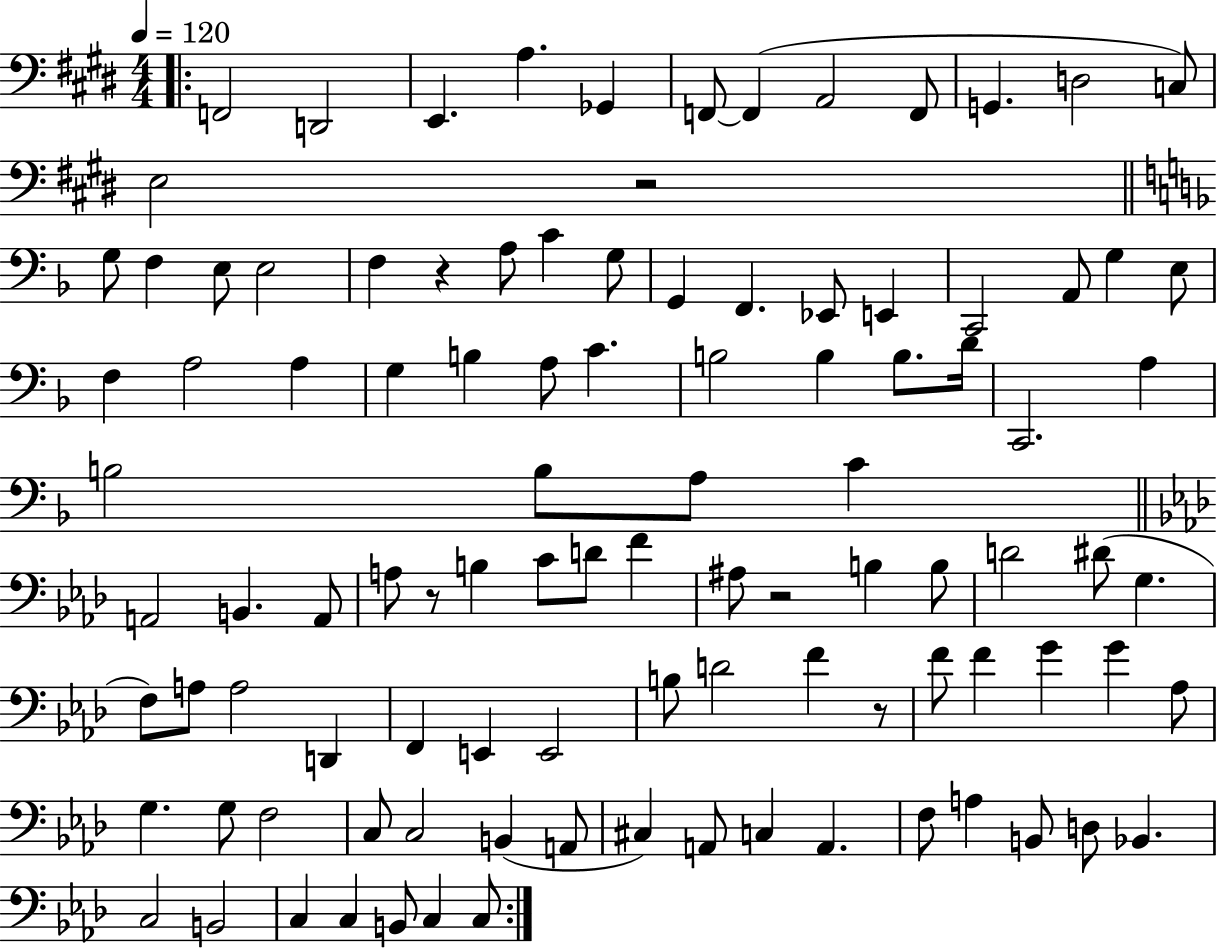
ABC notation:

X:1
T:
M:4/4
L:1/8
Q:1/4=120
K:E clef=bass
|: =F,,4 =D,,4 | E,,3 A,3 _G,,2 | =F,,- (=F,,2 A,,4 =F,, | =G,,3 =D,4 =C,) |
E,4 z4 ||
K:Dm clef=bass
G, F,2 E, E,4 | F,2 z2 A, C2 G, | G,,2 F,,3 _E,, =E,,2 | C,,4 A,, G,2 E, |
F,2 A,4 A,2 | G,2 =B,2 A, C3 | =B,4 =B,2 =B,3/2 D/2 | C,,6 A,2 |
=B,4 =B, A, C2 ||
K:Ab clef=bass
=A,,4 =B,,3 =A,, | =A, z =B,2 C =D F2 | ^A, z4 =B,2 =B, | =D4 (^D G,3 |
F,) =A, =A,4 =D,,2 | F,,2 =E,,2 =E,,4 | =B, =D4 F2 z | F F2 G2 G2 A, |
G,3 G, F,4 | C, C,4 (=B,,2 =A,, | ^C,2) =A,, =C,2 =A,,3 | F, =A,2 =B,, =D, _B,,3 |
C,4 =B,,4 | C,2 C,2 =B,, C,2 C, :|